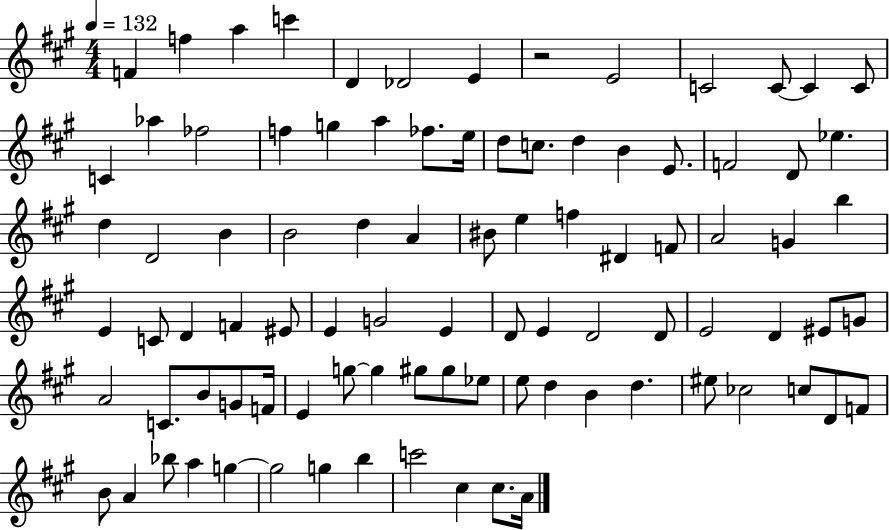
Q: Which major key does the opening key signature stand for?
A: A major